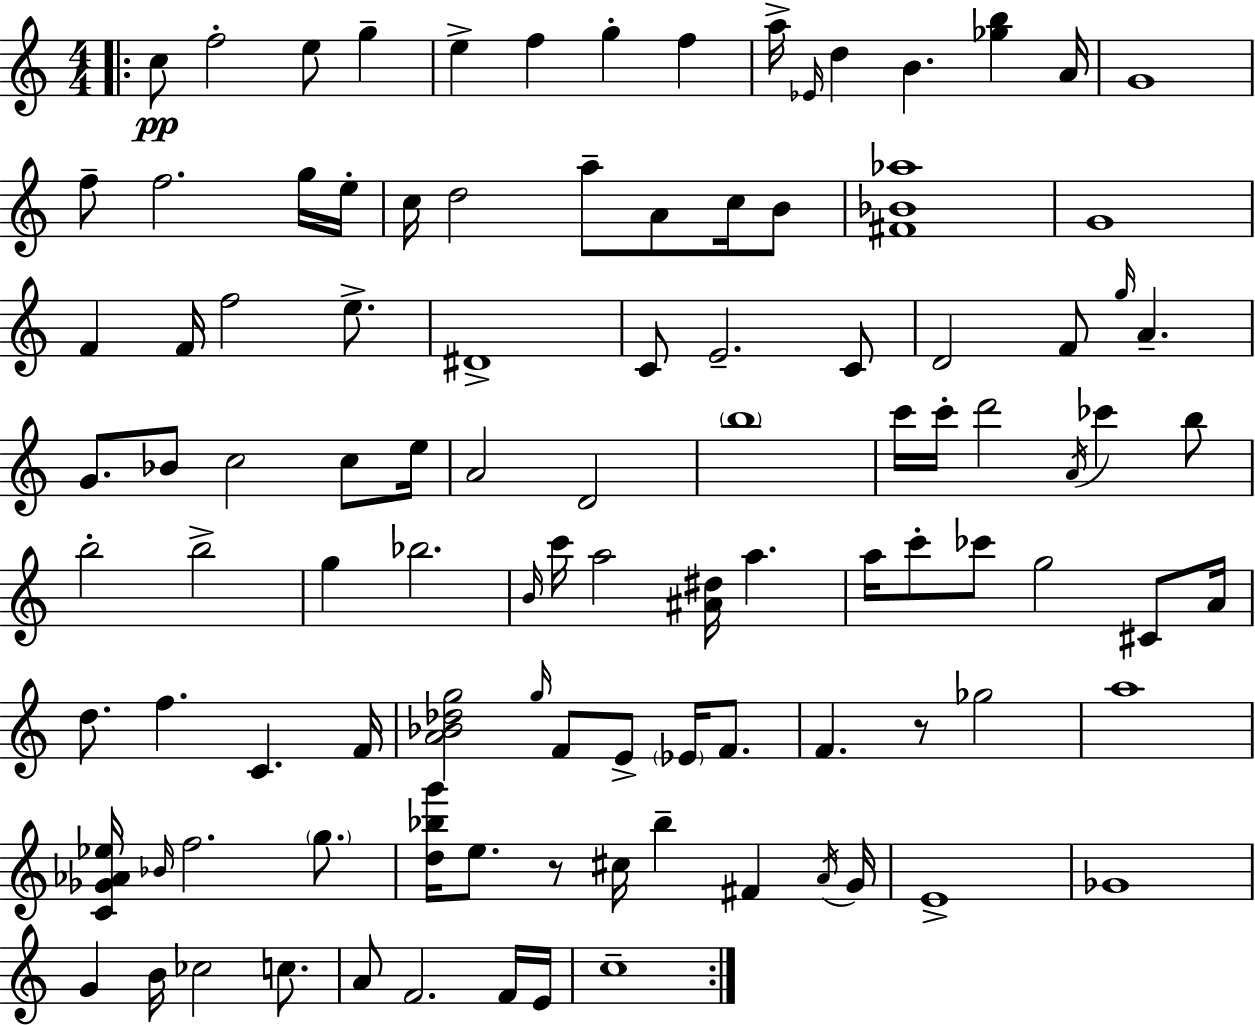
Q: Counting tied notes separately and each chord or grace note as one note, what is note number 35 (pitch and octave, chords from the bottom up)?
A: C4